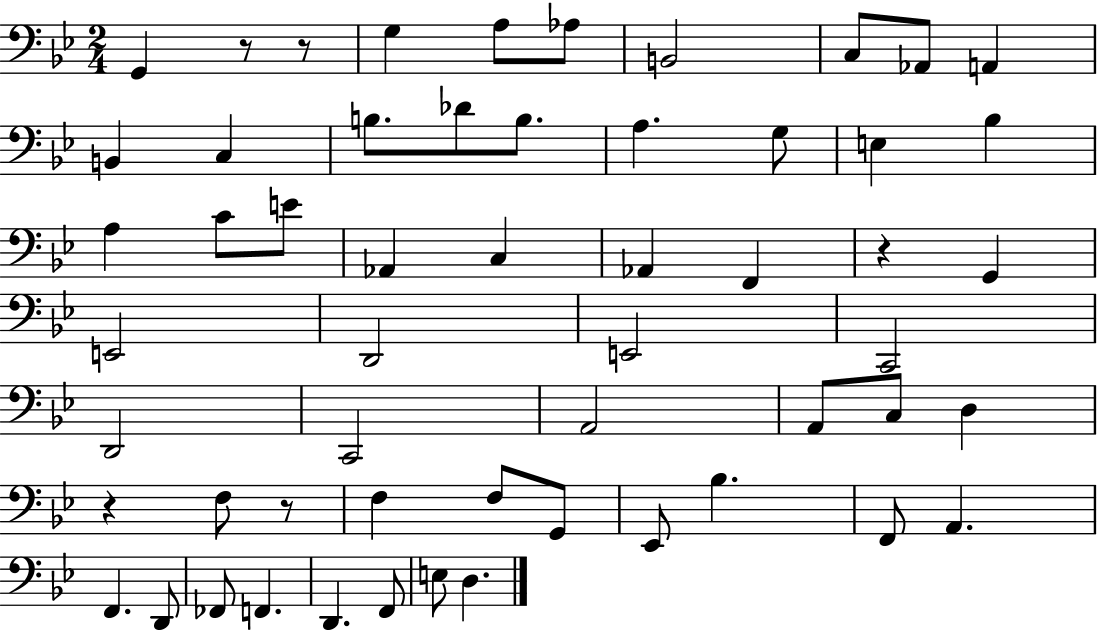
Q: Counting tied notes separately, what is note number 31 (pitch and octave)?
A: C2